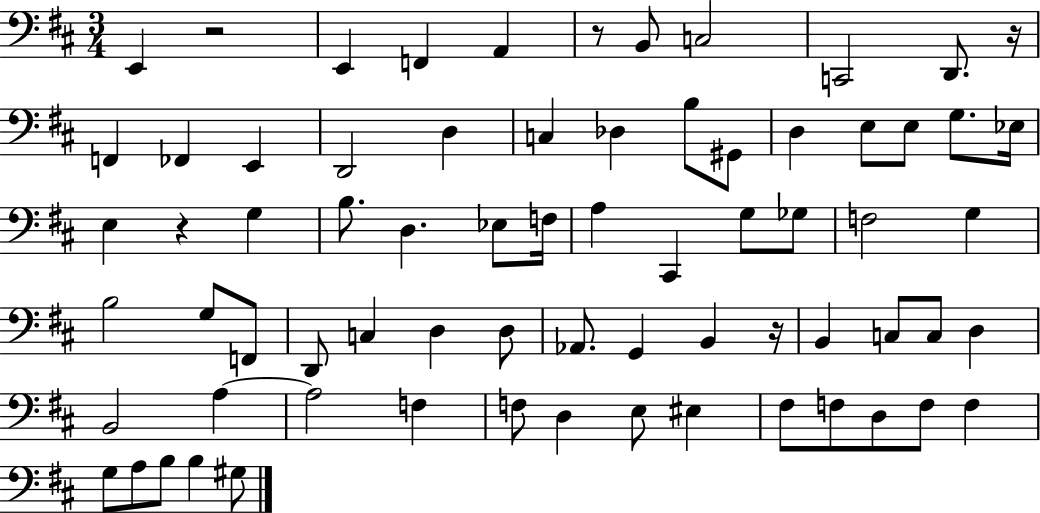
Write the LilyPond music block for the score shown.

{
  \clef bass
  \numericTimeSignature
  \time 3/4
  \key d \major
  e,4 r2 | e,4 f,4 a,4 | r8 b,8 c2 | c,2 d,8. r16 | \break f,4 fes,4 e,4 | d,2 d4 | c4 des4 b8 gis,8 | d4 e8 e8 g8. ees16 | \break e4 r4 g4 | b8. d4. ees8 f16 | a4 cis,4 g8 ges8 | f2 g4 | \break b2 g8 f,8 | d,8 c4 d4 d8 | aes,8. g,4 b,4 r16 | b,4 c8 c8 d4 | \break b,2 a4~ | a2 f4 | f8 d4 e8 eis4 | fis8 f8 d8 f8 f4 | \break g8 a8 b8 b4 gis8 | \bar "|."
}